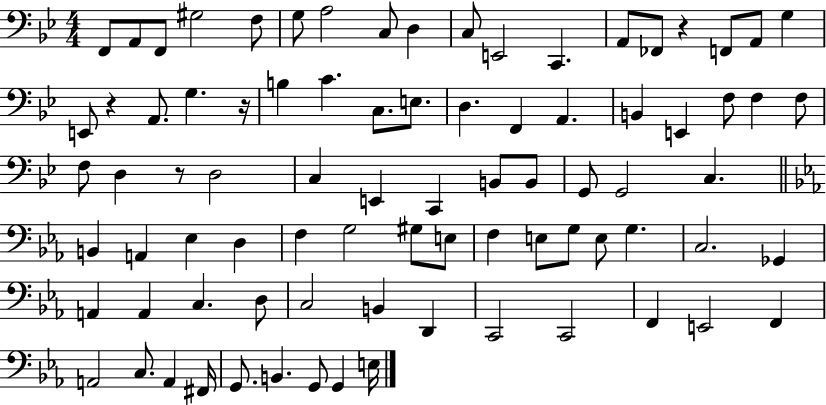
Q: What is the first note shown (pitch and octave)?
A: F2